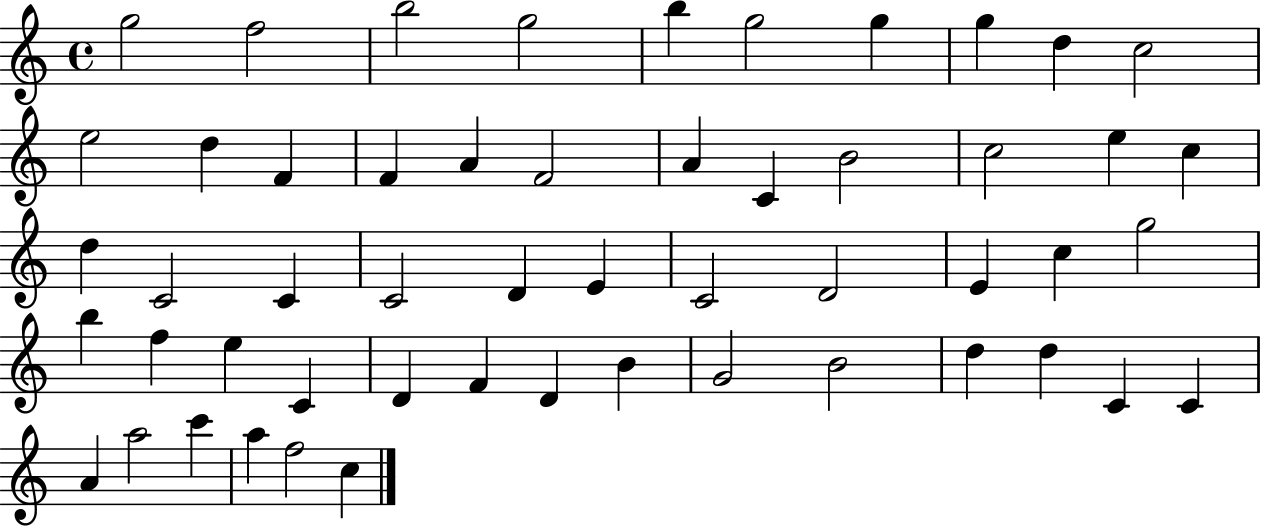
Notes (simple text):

G5/h F5/h B5/h G5/h B5/q G5/h G5/q G5/q D5/q C5/h E5/h D5/q F4/q F4/q A4/q F4/h A4/q C4/q B4/h C5/h E5/q C5/q D5/q C4/h C4/q C4/h D4/q E4/q C4/h D4/h E4/q C5/q G5/h B5/q F5/q E5/q C4/q D4/q F4/q D4/q B4/q G4/h B4/h D5/q D5/q C4/q C4/q A4/q A5/h C6/q A5/q F5/h C5/q